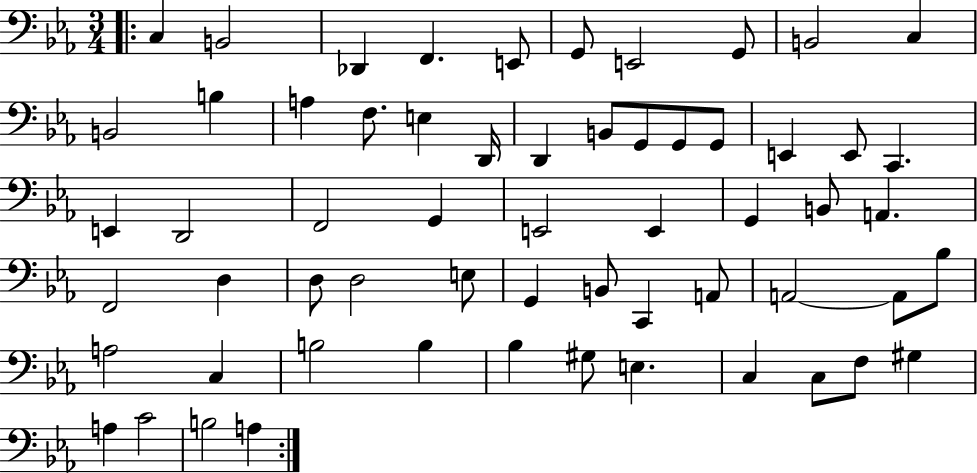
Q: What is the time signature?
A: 3/4